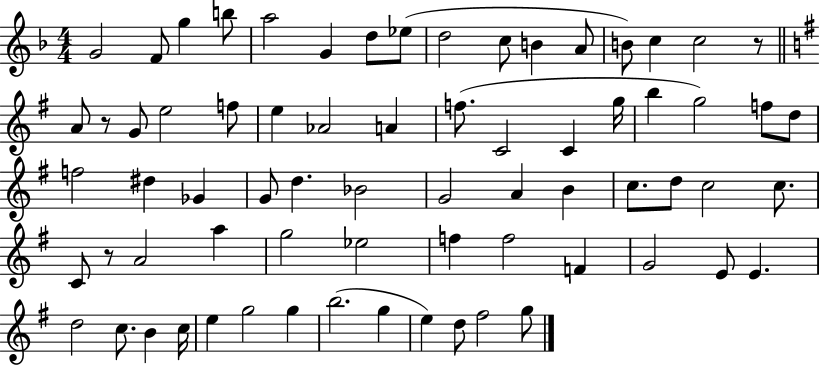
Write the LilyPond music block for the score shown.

{
  \clef treble
  \numericTimeSignature
  \time 4/4
  \key f \major
  g'2 f'8 g''4 b''8 | a''2 g'4 d''8 ees''8( | d''2 c''8 b'4 a'8 | b'8) c''4 c''2 r8 | \break \bar "||" \break \key g \major a'8 r8 g'8 e''2 f''8 | e''4 aes'2 a'4 | f''8.( c'2 c'4 g''16 | b''4 g''2) f''8 d''8 | \break f''2 dis''4 ges'4 | g'8 d''4. bes'2 | g'2 a'4 b'4 | c''8. d''8 c''2 c''8. | \break c'8 r8 a'2 a''4 | g''2 ees''2 | f''4 f''2 f'4 | g'2 e'8 e'4. | \break d''2 c''8. b'4 c''16 | e''4 g''2 g''4 | b''2.( g''4 | e''4) d''8 fis''2 g''8 | \break \bar "|."
}